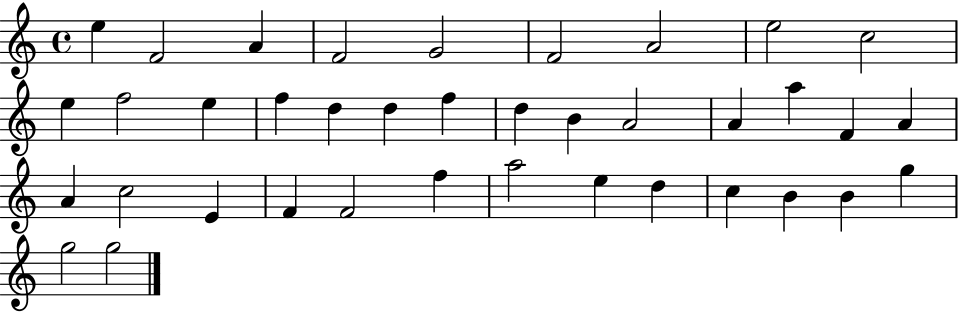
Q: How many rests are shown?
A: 0